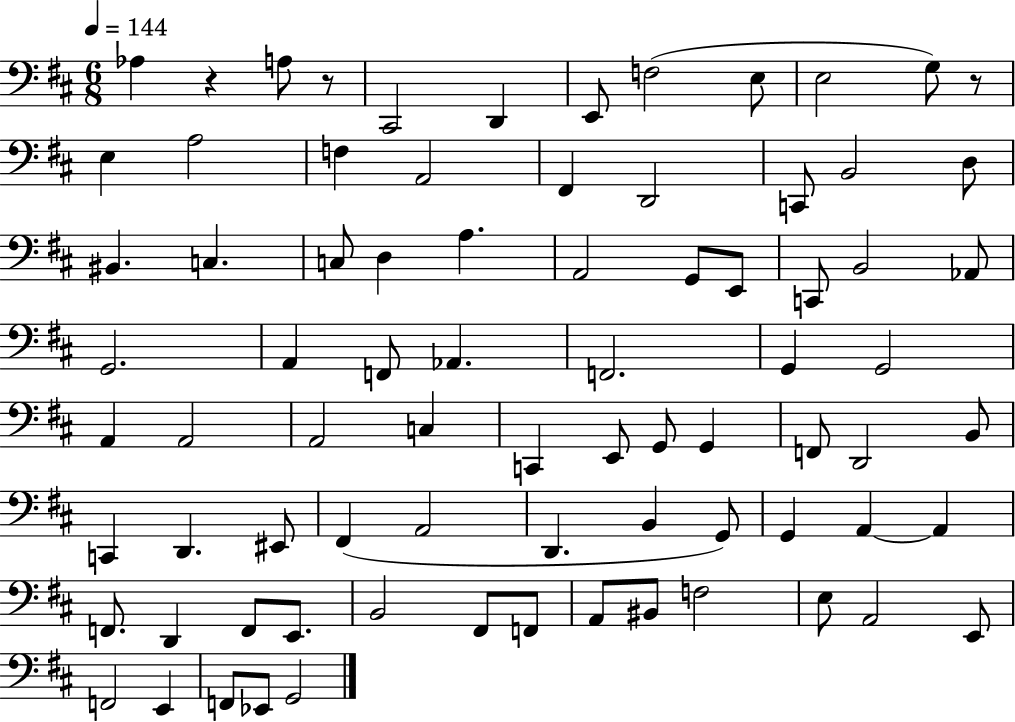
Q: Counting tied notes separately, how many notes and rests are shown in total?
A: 79